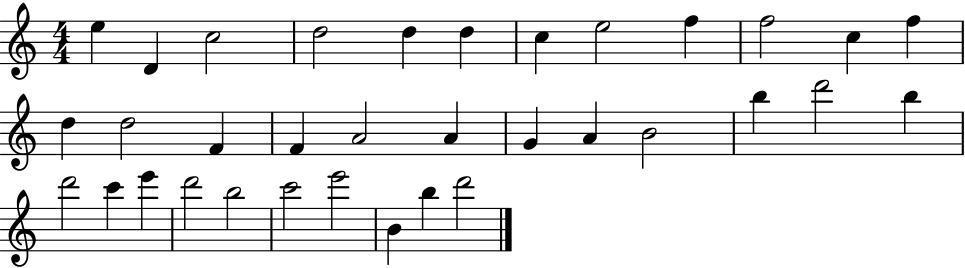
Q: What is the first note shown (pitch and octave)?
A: E5